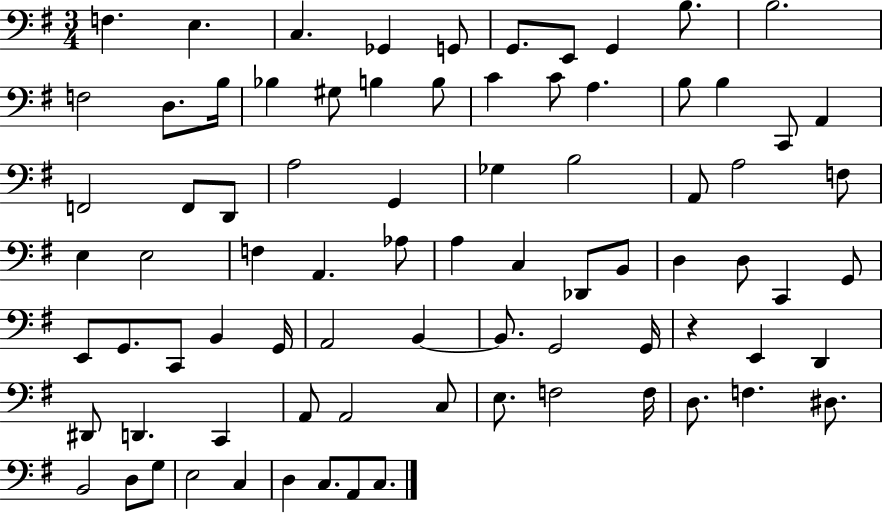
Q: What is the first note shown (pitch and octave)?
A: F3